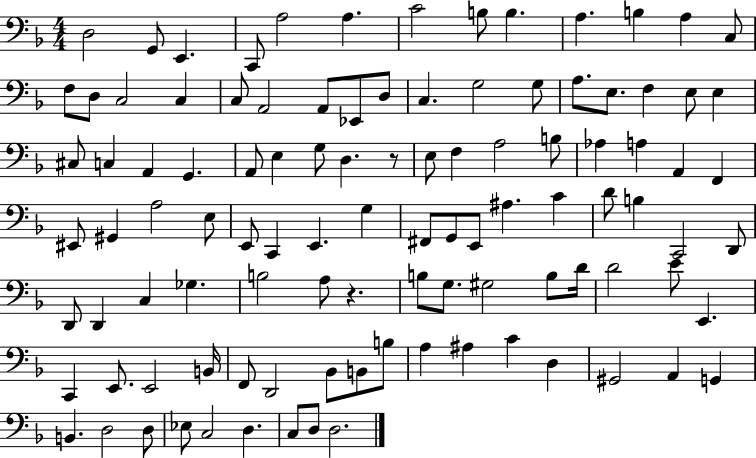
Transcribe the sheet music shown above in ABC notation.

X:1
T:
M:4/4
L:1/8
K:F clef=bass
D,4 G,, E,,3 | C,, A,4 A,3 | C4 =B, =B,3 | A,3 =B,2 A,2 C, |
F, D, C,4 C,2 | C, A,,4 A,, _E,, D, | C,3 G,4 G, | A,3/2 E,3/2 F,2 E, E,2 |
^C, =C,2 A,,2 G,,3 | A,, E,2 G, D,3 z | E, F,2 A,4 =B, | _A,2 =A,2 =A,,2 F,,2 |
^E,, ^G,,2 A,4 =E, | E,, C,,2 E,,3 G,2 | ^F,, G,, E,, ^A,3 C2 | D =B,2 C,,4 D,, |
D,, D,,2 C,2 _G,3 | =B,4 A, z3 | =B, G,3/2 ^G,4 =B, D/2 | D4 E E,,3 |
C,,2 E,,3/2 E,,4 =B,,/2 | F,, D,,4 B,, =B,, =B, | A,2 ^A,2 C2 D,2 | ^G,,4 A,,2 =G,,2 |
=B,,3 D,4 D, | _E, C,4 D,3 | C, D, D,6 |]